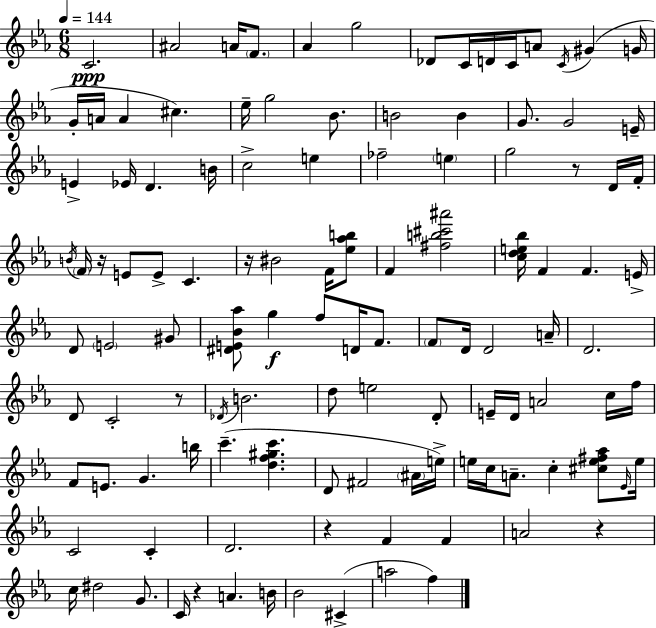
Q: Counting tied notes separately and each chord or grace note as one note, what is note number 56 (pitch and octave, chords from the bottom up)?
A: G5